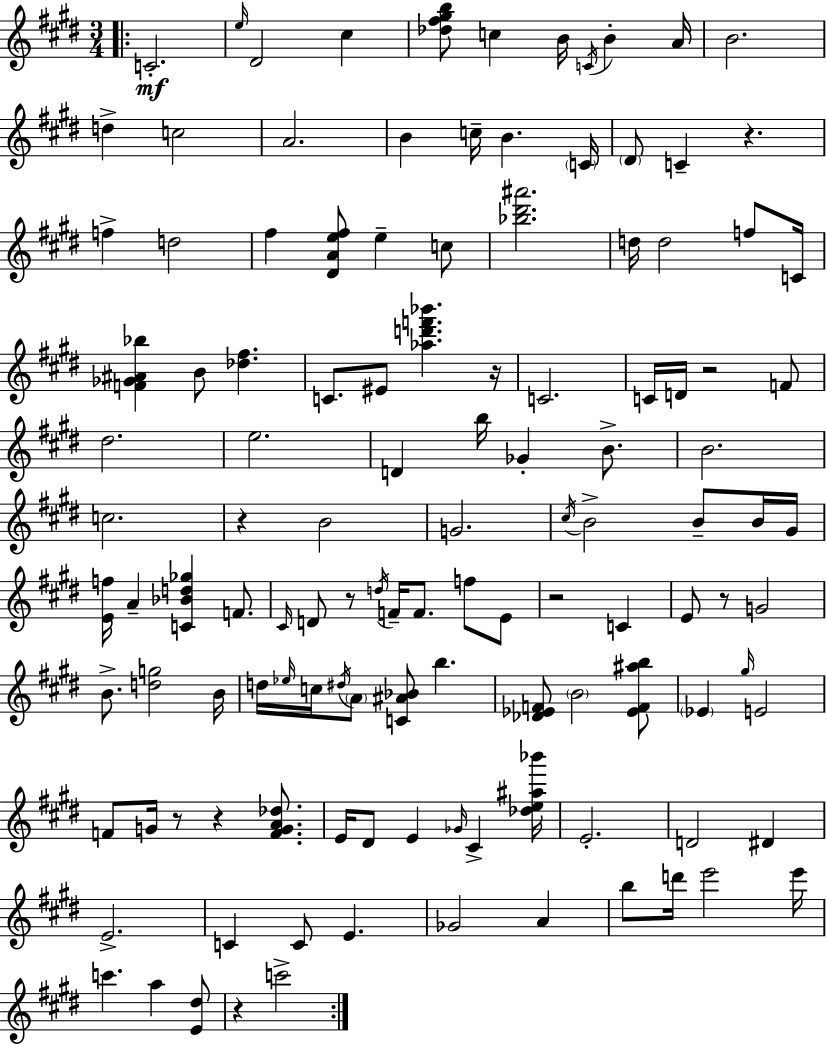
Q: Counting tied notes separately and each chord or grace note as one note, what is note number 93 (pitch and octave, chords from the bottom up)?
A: Gb4